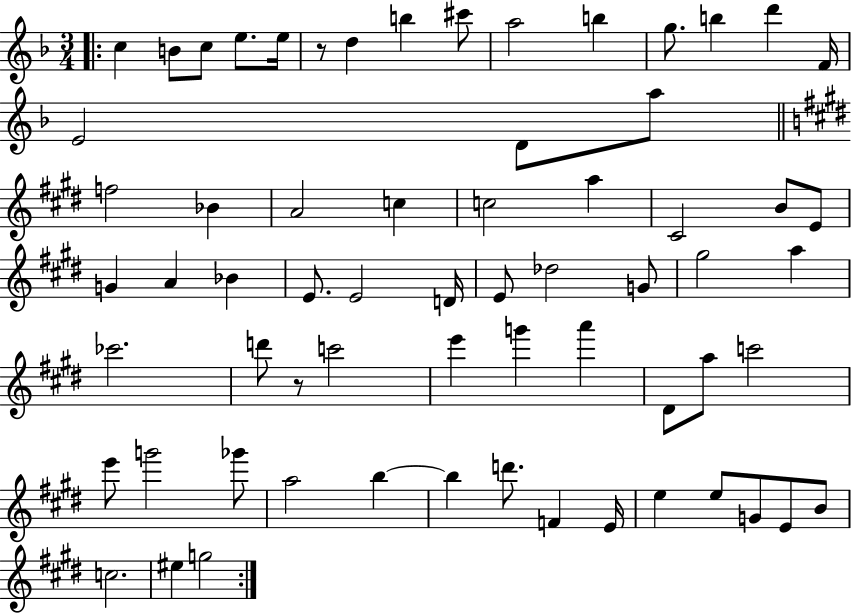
{
  \clef treble
  \numericTimeSignature
  \time 3/4
  \key f \major
  \repeat volta 2 { \bar ".|:" c''4 b'8 c''8 e''8. e''16 | r8 d''4 b''4 cis'''8 | a''2 b''4 | g''8. b''4 d'''4 f'16 | \break e'2 d'8 a''8 | \bar "||" \break \key e \major f''2 bes'4 | a'2 c''4 | c''2 a''4 | cis'2 b'8 e'8 | \break g'4 a'4 bes'4 | e'8. e'2 d'16 | e'8 des''2 g'8 | gis''2 a''4 | \break ces'''2. | d'''8 r8 c'''2 | e'''4 g'''4 a'''4 | dis'8 a''8 c'''2 | \break e'''8 g'''2 ges'''8 | a''2 b''4~ | b''4 d'''8. f'4 e'16 | e''4 e''8 g'8 e'8 b'8 | \break c''2. | eis''4 g''2 | }
}